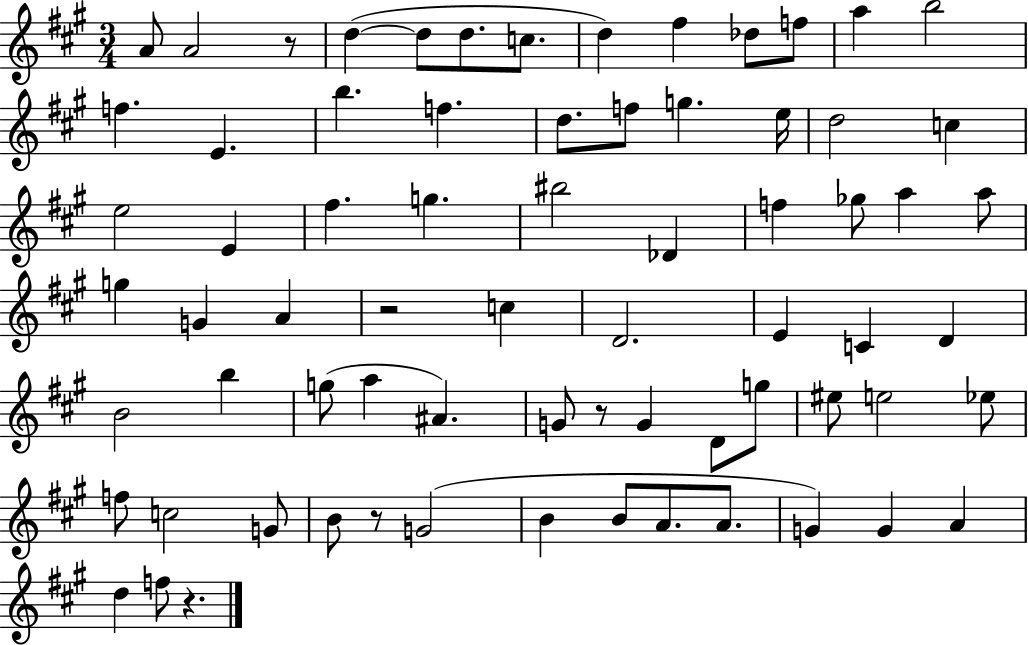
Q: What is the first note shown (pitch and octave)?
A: A4